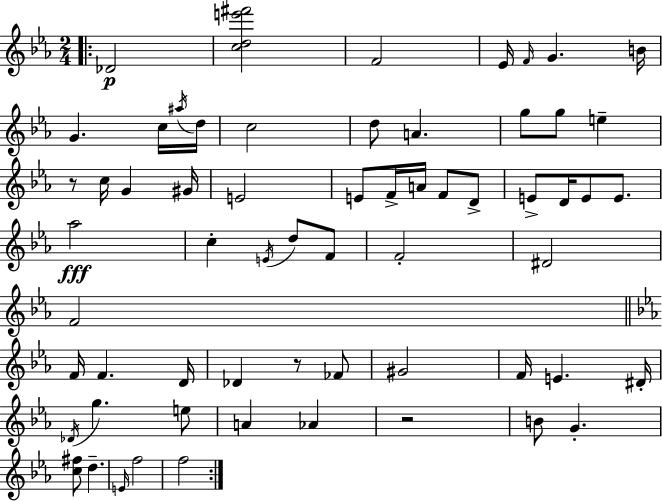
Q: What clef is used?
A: treble